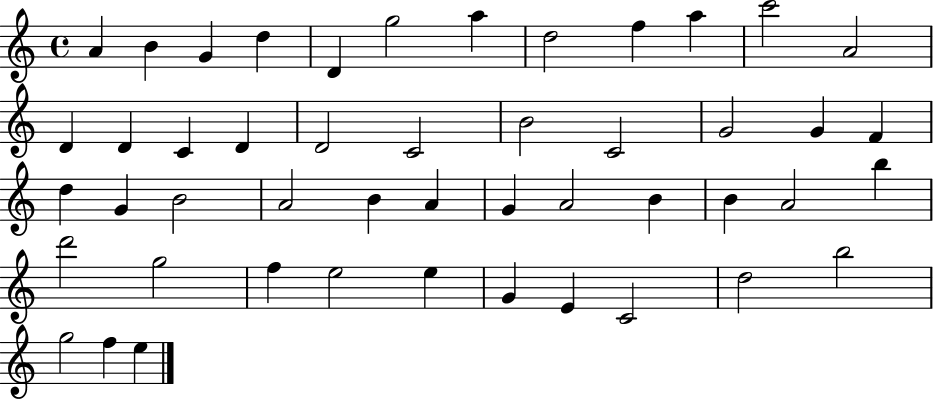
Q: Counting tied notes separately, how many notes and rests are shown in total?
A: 48